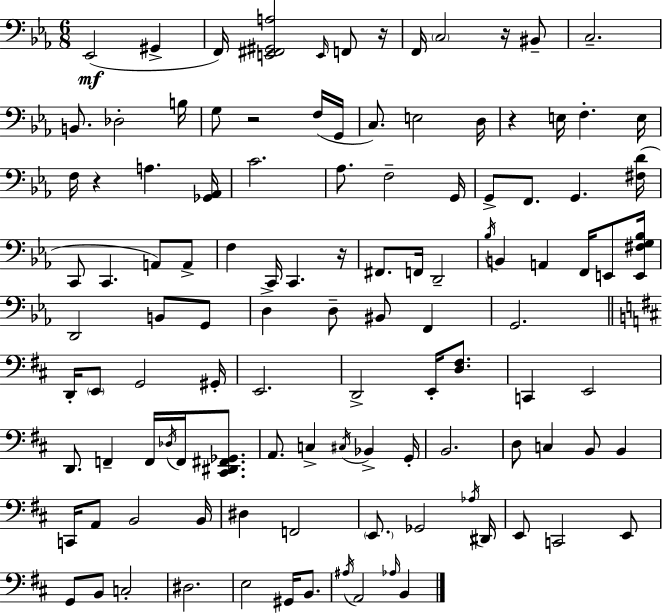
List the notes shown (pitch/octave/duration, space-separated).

Eb2/h G#2/q F2/s [E2,F#2,G#2,A3]/h {E2/s} F2/e R/s F2/s C3/h R/s B#2/e C3/h. B2/e. Db3/h B3/s G3/e R/h F3/s G2/s C3/e. E3/h D3/s R/q E3/s F3/q. E3/s F3/s R/q A3/q. [Gb2,Ab2]/s C4/h. Ab3/e. F3/h G2/s G2/e F2/e. G2/q. [F#3,D4]/s C2/e C2/q. A2/e A2/e F3/q C2/s C2/q. R/s F#2/e. F2/s D2/h {Bb3/s} B2/q A2/q F2/s E2/e [E2,F#3,G3,Bb3]/s D2/h B2/e G2/e D3/q D3/e B#2/e F2/q G2/h. D2/s E2/e G2/h G#2/s E2/h. D2/h E2/s [D3,F#3]/e. C2/q E2/h D2/e. F2/q F2/s {Db3/s} F2/s [C#2,D#2,F#2,Gb2]/e. A2/e. C3/q {C#3/s} Bb2/q G2/s B2/h. D3/e C3/q B2/e B2/q C2/s A2/e B2/h B2/s D#3/q F2/h E2/e. Gb2/h {Ab3/s} D#2/s E2/e C2/h E2/e G2/e B2/e C3/h D#3/h. E3/h G#2/s B2/e. {A#3/s} A2/h {Ab3/s} B2/q